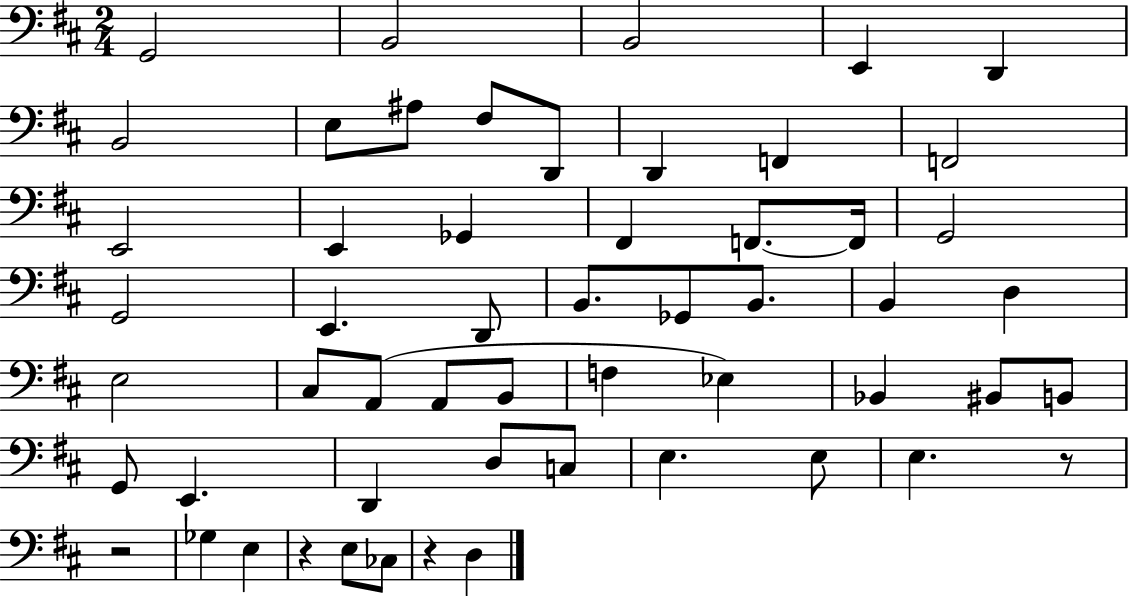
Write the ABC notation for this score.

X:1
T:
M:2/4
L:1/8
K:D clef=bass
G,,4 | B,,4 | B,,4 | E,,2 D,,2 |
B,,4 | E, ^A, F, D,, | D,,2 =F,,2 | =F,,4 |
E,,4 | E,,2 _G,,2 | F,,2 =F,,3/2- =F,,/2 | G,,4 |
G,,4 | E,,3 D,, | B,,3/2 _G,, B,,3/2 | B,,2 D,2 |
E,4 | C, (A,, A,, B,, | =F,2 _E,2) | _B,,2 ^B,, =B,, |
G,, E,,3 | D,,2 D, =C, | E,3 E, | E,3 z |
z4 | _G,2 E,2 | z2 E, _C, | z2 D,2 |]